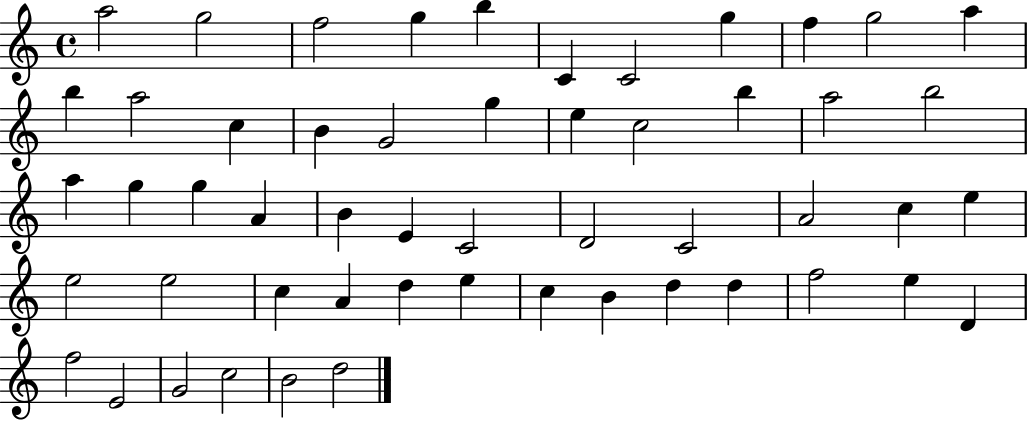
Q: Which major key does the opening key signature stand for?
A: C major